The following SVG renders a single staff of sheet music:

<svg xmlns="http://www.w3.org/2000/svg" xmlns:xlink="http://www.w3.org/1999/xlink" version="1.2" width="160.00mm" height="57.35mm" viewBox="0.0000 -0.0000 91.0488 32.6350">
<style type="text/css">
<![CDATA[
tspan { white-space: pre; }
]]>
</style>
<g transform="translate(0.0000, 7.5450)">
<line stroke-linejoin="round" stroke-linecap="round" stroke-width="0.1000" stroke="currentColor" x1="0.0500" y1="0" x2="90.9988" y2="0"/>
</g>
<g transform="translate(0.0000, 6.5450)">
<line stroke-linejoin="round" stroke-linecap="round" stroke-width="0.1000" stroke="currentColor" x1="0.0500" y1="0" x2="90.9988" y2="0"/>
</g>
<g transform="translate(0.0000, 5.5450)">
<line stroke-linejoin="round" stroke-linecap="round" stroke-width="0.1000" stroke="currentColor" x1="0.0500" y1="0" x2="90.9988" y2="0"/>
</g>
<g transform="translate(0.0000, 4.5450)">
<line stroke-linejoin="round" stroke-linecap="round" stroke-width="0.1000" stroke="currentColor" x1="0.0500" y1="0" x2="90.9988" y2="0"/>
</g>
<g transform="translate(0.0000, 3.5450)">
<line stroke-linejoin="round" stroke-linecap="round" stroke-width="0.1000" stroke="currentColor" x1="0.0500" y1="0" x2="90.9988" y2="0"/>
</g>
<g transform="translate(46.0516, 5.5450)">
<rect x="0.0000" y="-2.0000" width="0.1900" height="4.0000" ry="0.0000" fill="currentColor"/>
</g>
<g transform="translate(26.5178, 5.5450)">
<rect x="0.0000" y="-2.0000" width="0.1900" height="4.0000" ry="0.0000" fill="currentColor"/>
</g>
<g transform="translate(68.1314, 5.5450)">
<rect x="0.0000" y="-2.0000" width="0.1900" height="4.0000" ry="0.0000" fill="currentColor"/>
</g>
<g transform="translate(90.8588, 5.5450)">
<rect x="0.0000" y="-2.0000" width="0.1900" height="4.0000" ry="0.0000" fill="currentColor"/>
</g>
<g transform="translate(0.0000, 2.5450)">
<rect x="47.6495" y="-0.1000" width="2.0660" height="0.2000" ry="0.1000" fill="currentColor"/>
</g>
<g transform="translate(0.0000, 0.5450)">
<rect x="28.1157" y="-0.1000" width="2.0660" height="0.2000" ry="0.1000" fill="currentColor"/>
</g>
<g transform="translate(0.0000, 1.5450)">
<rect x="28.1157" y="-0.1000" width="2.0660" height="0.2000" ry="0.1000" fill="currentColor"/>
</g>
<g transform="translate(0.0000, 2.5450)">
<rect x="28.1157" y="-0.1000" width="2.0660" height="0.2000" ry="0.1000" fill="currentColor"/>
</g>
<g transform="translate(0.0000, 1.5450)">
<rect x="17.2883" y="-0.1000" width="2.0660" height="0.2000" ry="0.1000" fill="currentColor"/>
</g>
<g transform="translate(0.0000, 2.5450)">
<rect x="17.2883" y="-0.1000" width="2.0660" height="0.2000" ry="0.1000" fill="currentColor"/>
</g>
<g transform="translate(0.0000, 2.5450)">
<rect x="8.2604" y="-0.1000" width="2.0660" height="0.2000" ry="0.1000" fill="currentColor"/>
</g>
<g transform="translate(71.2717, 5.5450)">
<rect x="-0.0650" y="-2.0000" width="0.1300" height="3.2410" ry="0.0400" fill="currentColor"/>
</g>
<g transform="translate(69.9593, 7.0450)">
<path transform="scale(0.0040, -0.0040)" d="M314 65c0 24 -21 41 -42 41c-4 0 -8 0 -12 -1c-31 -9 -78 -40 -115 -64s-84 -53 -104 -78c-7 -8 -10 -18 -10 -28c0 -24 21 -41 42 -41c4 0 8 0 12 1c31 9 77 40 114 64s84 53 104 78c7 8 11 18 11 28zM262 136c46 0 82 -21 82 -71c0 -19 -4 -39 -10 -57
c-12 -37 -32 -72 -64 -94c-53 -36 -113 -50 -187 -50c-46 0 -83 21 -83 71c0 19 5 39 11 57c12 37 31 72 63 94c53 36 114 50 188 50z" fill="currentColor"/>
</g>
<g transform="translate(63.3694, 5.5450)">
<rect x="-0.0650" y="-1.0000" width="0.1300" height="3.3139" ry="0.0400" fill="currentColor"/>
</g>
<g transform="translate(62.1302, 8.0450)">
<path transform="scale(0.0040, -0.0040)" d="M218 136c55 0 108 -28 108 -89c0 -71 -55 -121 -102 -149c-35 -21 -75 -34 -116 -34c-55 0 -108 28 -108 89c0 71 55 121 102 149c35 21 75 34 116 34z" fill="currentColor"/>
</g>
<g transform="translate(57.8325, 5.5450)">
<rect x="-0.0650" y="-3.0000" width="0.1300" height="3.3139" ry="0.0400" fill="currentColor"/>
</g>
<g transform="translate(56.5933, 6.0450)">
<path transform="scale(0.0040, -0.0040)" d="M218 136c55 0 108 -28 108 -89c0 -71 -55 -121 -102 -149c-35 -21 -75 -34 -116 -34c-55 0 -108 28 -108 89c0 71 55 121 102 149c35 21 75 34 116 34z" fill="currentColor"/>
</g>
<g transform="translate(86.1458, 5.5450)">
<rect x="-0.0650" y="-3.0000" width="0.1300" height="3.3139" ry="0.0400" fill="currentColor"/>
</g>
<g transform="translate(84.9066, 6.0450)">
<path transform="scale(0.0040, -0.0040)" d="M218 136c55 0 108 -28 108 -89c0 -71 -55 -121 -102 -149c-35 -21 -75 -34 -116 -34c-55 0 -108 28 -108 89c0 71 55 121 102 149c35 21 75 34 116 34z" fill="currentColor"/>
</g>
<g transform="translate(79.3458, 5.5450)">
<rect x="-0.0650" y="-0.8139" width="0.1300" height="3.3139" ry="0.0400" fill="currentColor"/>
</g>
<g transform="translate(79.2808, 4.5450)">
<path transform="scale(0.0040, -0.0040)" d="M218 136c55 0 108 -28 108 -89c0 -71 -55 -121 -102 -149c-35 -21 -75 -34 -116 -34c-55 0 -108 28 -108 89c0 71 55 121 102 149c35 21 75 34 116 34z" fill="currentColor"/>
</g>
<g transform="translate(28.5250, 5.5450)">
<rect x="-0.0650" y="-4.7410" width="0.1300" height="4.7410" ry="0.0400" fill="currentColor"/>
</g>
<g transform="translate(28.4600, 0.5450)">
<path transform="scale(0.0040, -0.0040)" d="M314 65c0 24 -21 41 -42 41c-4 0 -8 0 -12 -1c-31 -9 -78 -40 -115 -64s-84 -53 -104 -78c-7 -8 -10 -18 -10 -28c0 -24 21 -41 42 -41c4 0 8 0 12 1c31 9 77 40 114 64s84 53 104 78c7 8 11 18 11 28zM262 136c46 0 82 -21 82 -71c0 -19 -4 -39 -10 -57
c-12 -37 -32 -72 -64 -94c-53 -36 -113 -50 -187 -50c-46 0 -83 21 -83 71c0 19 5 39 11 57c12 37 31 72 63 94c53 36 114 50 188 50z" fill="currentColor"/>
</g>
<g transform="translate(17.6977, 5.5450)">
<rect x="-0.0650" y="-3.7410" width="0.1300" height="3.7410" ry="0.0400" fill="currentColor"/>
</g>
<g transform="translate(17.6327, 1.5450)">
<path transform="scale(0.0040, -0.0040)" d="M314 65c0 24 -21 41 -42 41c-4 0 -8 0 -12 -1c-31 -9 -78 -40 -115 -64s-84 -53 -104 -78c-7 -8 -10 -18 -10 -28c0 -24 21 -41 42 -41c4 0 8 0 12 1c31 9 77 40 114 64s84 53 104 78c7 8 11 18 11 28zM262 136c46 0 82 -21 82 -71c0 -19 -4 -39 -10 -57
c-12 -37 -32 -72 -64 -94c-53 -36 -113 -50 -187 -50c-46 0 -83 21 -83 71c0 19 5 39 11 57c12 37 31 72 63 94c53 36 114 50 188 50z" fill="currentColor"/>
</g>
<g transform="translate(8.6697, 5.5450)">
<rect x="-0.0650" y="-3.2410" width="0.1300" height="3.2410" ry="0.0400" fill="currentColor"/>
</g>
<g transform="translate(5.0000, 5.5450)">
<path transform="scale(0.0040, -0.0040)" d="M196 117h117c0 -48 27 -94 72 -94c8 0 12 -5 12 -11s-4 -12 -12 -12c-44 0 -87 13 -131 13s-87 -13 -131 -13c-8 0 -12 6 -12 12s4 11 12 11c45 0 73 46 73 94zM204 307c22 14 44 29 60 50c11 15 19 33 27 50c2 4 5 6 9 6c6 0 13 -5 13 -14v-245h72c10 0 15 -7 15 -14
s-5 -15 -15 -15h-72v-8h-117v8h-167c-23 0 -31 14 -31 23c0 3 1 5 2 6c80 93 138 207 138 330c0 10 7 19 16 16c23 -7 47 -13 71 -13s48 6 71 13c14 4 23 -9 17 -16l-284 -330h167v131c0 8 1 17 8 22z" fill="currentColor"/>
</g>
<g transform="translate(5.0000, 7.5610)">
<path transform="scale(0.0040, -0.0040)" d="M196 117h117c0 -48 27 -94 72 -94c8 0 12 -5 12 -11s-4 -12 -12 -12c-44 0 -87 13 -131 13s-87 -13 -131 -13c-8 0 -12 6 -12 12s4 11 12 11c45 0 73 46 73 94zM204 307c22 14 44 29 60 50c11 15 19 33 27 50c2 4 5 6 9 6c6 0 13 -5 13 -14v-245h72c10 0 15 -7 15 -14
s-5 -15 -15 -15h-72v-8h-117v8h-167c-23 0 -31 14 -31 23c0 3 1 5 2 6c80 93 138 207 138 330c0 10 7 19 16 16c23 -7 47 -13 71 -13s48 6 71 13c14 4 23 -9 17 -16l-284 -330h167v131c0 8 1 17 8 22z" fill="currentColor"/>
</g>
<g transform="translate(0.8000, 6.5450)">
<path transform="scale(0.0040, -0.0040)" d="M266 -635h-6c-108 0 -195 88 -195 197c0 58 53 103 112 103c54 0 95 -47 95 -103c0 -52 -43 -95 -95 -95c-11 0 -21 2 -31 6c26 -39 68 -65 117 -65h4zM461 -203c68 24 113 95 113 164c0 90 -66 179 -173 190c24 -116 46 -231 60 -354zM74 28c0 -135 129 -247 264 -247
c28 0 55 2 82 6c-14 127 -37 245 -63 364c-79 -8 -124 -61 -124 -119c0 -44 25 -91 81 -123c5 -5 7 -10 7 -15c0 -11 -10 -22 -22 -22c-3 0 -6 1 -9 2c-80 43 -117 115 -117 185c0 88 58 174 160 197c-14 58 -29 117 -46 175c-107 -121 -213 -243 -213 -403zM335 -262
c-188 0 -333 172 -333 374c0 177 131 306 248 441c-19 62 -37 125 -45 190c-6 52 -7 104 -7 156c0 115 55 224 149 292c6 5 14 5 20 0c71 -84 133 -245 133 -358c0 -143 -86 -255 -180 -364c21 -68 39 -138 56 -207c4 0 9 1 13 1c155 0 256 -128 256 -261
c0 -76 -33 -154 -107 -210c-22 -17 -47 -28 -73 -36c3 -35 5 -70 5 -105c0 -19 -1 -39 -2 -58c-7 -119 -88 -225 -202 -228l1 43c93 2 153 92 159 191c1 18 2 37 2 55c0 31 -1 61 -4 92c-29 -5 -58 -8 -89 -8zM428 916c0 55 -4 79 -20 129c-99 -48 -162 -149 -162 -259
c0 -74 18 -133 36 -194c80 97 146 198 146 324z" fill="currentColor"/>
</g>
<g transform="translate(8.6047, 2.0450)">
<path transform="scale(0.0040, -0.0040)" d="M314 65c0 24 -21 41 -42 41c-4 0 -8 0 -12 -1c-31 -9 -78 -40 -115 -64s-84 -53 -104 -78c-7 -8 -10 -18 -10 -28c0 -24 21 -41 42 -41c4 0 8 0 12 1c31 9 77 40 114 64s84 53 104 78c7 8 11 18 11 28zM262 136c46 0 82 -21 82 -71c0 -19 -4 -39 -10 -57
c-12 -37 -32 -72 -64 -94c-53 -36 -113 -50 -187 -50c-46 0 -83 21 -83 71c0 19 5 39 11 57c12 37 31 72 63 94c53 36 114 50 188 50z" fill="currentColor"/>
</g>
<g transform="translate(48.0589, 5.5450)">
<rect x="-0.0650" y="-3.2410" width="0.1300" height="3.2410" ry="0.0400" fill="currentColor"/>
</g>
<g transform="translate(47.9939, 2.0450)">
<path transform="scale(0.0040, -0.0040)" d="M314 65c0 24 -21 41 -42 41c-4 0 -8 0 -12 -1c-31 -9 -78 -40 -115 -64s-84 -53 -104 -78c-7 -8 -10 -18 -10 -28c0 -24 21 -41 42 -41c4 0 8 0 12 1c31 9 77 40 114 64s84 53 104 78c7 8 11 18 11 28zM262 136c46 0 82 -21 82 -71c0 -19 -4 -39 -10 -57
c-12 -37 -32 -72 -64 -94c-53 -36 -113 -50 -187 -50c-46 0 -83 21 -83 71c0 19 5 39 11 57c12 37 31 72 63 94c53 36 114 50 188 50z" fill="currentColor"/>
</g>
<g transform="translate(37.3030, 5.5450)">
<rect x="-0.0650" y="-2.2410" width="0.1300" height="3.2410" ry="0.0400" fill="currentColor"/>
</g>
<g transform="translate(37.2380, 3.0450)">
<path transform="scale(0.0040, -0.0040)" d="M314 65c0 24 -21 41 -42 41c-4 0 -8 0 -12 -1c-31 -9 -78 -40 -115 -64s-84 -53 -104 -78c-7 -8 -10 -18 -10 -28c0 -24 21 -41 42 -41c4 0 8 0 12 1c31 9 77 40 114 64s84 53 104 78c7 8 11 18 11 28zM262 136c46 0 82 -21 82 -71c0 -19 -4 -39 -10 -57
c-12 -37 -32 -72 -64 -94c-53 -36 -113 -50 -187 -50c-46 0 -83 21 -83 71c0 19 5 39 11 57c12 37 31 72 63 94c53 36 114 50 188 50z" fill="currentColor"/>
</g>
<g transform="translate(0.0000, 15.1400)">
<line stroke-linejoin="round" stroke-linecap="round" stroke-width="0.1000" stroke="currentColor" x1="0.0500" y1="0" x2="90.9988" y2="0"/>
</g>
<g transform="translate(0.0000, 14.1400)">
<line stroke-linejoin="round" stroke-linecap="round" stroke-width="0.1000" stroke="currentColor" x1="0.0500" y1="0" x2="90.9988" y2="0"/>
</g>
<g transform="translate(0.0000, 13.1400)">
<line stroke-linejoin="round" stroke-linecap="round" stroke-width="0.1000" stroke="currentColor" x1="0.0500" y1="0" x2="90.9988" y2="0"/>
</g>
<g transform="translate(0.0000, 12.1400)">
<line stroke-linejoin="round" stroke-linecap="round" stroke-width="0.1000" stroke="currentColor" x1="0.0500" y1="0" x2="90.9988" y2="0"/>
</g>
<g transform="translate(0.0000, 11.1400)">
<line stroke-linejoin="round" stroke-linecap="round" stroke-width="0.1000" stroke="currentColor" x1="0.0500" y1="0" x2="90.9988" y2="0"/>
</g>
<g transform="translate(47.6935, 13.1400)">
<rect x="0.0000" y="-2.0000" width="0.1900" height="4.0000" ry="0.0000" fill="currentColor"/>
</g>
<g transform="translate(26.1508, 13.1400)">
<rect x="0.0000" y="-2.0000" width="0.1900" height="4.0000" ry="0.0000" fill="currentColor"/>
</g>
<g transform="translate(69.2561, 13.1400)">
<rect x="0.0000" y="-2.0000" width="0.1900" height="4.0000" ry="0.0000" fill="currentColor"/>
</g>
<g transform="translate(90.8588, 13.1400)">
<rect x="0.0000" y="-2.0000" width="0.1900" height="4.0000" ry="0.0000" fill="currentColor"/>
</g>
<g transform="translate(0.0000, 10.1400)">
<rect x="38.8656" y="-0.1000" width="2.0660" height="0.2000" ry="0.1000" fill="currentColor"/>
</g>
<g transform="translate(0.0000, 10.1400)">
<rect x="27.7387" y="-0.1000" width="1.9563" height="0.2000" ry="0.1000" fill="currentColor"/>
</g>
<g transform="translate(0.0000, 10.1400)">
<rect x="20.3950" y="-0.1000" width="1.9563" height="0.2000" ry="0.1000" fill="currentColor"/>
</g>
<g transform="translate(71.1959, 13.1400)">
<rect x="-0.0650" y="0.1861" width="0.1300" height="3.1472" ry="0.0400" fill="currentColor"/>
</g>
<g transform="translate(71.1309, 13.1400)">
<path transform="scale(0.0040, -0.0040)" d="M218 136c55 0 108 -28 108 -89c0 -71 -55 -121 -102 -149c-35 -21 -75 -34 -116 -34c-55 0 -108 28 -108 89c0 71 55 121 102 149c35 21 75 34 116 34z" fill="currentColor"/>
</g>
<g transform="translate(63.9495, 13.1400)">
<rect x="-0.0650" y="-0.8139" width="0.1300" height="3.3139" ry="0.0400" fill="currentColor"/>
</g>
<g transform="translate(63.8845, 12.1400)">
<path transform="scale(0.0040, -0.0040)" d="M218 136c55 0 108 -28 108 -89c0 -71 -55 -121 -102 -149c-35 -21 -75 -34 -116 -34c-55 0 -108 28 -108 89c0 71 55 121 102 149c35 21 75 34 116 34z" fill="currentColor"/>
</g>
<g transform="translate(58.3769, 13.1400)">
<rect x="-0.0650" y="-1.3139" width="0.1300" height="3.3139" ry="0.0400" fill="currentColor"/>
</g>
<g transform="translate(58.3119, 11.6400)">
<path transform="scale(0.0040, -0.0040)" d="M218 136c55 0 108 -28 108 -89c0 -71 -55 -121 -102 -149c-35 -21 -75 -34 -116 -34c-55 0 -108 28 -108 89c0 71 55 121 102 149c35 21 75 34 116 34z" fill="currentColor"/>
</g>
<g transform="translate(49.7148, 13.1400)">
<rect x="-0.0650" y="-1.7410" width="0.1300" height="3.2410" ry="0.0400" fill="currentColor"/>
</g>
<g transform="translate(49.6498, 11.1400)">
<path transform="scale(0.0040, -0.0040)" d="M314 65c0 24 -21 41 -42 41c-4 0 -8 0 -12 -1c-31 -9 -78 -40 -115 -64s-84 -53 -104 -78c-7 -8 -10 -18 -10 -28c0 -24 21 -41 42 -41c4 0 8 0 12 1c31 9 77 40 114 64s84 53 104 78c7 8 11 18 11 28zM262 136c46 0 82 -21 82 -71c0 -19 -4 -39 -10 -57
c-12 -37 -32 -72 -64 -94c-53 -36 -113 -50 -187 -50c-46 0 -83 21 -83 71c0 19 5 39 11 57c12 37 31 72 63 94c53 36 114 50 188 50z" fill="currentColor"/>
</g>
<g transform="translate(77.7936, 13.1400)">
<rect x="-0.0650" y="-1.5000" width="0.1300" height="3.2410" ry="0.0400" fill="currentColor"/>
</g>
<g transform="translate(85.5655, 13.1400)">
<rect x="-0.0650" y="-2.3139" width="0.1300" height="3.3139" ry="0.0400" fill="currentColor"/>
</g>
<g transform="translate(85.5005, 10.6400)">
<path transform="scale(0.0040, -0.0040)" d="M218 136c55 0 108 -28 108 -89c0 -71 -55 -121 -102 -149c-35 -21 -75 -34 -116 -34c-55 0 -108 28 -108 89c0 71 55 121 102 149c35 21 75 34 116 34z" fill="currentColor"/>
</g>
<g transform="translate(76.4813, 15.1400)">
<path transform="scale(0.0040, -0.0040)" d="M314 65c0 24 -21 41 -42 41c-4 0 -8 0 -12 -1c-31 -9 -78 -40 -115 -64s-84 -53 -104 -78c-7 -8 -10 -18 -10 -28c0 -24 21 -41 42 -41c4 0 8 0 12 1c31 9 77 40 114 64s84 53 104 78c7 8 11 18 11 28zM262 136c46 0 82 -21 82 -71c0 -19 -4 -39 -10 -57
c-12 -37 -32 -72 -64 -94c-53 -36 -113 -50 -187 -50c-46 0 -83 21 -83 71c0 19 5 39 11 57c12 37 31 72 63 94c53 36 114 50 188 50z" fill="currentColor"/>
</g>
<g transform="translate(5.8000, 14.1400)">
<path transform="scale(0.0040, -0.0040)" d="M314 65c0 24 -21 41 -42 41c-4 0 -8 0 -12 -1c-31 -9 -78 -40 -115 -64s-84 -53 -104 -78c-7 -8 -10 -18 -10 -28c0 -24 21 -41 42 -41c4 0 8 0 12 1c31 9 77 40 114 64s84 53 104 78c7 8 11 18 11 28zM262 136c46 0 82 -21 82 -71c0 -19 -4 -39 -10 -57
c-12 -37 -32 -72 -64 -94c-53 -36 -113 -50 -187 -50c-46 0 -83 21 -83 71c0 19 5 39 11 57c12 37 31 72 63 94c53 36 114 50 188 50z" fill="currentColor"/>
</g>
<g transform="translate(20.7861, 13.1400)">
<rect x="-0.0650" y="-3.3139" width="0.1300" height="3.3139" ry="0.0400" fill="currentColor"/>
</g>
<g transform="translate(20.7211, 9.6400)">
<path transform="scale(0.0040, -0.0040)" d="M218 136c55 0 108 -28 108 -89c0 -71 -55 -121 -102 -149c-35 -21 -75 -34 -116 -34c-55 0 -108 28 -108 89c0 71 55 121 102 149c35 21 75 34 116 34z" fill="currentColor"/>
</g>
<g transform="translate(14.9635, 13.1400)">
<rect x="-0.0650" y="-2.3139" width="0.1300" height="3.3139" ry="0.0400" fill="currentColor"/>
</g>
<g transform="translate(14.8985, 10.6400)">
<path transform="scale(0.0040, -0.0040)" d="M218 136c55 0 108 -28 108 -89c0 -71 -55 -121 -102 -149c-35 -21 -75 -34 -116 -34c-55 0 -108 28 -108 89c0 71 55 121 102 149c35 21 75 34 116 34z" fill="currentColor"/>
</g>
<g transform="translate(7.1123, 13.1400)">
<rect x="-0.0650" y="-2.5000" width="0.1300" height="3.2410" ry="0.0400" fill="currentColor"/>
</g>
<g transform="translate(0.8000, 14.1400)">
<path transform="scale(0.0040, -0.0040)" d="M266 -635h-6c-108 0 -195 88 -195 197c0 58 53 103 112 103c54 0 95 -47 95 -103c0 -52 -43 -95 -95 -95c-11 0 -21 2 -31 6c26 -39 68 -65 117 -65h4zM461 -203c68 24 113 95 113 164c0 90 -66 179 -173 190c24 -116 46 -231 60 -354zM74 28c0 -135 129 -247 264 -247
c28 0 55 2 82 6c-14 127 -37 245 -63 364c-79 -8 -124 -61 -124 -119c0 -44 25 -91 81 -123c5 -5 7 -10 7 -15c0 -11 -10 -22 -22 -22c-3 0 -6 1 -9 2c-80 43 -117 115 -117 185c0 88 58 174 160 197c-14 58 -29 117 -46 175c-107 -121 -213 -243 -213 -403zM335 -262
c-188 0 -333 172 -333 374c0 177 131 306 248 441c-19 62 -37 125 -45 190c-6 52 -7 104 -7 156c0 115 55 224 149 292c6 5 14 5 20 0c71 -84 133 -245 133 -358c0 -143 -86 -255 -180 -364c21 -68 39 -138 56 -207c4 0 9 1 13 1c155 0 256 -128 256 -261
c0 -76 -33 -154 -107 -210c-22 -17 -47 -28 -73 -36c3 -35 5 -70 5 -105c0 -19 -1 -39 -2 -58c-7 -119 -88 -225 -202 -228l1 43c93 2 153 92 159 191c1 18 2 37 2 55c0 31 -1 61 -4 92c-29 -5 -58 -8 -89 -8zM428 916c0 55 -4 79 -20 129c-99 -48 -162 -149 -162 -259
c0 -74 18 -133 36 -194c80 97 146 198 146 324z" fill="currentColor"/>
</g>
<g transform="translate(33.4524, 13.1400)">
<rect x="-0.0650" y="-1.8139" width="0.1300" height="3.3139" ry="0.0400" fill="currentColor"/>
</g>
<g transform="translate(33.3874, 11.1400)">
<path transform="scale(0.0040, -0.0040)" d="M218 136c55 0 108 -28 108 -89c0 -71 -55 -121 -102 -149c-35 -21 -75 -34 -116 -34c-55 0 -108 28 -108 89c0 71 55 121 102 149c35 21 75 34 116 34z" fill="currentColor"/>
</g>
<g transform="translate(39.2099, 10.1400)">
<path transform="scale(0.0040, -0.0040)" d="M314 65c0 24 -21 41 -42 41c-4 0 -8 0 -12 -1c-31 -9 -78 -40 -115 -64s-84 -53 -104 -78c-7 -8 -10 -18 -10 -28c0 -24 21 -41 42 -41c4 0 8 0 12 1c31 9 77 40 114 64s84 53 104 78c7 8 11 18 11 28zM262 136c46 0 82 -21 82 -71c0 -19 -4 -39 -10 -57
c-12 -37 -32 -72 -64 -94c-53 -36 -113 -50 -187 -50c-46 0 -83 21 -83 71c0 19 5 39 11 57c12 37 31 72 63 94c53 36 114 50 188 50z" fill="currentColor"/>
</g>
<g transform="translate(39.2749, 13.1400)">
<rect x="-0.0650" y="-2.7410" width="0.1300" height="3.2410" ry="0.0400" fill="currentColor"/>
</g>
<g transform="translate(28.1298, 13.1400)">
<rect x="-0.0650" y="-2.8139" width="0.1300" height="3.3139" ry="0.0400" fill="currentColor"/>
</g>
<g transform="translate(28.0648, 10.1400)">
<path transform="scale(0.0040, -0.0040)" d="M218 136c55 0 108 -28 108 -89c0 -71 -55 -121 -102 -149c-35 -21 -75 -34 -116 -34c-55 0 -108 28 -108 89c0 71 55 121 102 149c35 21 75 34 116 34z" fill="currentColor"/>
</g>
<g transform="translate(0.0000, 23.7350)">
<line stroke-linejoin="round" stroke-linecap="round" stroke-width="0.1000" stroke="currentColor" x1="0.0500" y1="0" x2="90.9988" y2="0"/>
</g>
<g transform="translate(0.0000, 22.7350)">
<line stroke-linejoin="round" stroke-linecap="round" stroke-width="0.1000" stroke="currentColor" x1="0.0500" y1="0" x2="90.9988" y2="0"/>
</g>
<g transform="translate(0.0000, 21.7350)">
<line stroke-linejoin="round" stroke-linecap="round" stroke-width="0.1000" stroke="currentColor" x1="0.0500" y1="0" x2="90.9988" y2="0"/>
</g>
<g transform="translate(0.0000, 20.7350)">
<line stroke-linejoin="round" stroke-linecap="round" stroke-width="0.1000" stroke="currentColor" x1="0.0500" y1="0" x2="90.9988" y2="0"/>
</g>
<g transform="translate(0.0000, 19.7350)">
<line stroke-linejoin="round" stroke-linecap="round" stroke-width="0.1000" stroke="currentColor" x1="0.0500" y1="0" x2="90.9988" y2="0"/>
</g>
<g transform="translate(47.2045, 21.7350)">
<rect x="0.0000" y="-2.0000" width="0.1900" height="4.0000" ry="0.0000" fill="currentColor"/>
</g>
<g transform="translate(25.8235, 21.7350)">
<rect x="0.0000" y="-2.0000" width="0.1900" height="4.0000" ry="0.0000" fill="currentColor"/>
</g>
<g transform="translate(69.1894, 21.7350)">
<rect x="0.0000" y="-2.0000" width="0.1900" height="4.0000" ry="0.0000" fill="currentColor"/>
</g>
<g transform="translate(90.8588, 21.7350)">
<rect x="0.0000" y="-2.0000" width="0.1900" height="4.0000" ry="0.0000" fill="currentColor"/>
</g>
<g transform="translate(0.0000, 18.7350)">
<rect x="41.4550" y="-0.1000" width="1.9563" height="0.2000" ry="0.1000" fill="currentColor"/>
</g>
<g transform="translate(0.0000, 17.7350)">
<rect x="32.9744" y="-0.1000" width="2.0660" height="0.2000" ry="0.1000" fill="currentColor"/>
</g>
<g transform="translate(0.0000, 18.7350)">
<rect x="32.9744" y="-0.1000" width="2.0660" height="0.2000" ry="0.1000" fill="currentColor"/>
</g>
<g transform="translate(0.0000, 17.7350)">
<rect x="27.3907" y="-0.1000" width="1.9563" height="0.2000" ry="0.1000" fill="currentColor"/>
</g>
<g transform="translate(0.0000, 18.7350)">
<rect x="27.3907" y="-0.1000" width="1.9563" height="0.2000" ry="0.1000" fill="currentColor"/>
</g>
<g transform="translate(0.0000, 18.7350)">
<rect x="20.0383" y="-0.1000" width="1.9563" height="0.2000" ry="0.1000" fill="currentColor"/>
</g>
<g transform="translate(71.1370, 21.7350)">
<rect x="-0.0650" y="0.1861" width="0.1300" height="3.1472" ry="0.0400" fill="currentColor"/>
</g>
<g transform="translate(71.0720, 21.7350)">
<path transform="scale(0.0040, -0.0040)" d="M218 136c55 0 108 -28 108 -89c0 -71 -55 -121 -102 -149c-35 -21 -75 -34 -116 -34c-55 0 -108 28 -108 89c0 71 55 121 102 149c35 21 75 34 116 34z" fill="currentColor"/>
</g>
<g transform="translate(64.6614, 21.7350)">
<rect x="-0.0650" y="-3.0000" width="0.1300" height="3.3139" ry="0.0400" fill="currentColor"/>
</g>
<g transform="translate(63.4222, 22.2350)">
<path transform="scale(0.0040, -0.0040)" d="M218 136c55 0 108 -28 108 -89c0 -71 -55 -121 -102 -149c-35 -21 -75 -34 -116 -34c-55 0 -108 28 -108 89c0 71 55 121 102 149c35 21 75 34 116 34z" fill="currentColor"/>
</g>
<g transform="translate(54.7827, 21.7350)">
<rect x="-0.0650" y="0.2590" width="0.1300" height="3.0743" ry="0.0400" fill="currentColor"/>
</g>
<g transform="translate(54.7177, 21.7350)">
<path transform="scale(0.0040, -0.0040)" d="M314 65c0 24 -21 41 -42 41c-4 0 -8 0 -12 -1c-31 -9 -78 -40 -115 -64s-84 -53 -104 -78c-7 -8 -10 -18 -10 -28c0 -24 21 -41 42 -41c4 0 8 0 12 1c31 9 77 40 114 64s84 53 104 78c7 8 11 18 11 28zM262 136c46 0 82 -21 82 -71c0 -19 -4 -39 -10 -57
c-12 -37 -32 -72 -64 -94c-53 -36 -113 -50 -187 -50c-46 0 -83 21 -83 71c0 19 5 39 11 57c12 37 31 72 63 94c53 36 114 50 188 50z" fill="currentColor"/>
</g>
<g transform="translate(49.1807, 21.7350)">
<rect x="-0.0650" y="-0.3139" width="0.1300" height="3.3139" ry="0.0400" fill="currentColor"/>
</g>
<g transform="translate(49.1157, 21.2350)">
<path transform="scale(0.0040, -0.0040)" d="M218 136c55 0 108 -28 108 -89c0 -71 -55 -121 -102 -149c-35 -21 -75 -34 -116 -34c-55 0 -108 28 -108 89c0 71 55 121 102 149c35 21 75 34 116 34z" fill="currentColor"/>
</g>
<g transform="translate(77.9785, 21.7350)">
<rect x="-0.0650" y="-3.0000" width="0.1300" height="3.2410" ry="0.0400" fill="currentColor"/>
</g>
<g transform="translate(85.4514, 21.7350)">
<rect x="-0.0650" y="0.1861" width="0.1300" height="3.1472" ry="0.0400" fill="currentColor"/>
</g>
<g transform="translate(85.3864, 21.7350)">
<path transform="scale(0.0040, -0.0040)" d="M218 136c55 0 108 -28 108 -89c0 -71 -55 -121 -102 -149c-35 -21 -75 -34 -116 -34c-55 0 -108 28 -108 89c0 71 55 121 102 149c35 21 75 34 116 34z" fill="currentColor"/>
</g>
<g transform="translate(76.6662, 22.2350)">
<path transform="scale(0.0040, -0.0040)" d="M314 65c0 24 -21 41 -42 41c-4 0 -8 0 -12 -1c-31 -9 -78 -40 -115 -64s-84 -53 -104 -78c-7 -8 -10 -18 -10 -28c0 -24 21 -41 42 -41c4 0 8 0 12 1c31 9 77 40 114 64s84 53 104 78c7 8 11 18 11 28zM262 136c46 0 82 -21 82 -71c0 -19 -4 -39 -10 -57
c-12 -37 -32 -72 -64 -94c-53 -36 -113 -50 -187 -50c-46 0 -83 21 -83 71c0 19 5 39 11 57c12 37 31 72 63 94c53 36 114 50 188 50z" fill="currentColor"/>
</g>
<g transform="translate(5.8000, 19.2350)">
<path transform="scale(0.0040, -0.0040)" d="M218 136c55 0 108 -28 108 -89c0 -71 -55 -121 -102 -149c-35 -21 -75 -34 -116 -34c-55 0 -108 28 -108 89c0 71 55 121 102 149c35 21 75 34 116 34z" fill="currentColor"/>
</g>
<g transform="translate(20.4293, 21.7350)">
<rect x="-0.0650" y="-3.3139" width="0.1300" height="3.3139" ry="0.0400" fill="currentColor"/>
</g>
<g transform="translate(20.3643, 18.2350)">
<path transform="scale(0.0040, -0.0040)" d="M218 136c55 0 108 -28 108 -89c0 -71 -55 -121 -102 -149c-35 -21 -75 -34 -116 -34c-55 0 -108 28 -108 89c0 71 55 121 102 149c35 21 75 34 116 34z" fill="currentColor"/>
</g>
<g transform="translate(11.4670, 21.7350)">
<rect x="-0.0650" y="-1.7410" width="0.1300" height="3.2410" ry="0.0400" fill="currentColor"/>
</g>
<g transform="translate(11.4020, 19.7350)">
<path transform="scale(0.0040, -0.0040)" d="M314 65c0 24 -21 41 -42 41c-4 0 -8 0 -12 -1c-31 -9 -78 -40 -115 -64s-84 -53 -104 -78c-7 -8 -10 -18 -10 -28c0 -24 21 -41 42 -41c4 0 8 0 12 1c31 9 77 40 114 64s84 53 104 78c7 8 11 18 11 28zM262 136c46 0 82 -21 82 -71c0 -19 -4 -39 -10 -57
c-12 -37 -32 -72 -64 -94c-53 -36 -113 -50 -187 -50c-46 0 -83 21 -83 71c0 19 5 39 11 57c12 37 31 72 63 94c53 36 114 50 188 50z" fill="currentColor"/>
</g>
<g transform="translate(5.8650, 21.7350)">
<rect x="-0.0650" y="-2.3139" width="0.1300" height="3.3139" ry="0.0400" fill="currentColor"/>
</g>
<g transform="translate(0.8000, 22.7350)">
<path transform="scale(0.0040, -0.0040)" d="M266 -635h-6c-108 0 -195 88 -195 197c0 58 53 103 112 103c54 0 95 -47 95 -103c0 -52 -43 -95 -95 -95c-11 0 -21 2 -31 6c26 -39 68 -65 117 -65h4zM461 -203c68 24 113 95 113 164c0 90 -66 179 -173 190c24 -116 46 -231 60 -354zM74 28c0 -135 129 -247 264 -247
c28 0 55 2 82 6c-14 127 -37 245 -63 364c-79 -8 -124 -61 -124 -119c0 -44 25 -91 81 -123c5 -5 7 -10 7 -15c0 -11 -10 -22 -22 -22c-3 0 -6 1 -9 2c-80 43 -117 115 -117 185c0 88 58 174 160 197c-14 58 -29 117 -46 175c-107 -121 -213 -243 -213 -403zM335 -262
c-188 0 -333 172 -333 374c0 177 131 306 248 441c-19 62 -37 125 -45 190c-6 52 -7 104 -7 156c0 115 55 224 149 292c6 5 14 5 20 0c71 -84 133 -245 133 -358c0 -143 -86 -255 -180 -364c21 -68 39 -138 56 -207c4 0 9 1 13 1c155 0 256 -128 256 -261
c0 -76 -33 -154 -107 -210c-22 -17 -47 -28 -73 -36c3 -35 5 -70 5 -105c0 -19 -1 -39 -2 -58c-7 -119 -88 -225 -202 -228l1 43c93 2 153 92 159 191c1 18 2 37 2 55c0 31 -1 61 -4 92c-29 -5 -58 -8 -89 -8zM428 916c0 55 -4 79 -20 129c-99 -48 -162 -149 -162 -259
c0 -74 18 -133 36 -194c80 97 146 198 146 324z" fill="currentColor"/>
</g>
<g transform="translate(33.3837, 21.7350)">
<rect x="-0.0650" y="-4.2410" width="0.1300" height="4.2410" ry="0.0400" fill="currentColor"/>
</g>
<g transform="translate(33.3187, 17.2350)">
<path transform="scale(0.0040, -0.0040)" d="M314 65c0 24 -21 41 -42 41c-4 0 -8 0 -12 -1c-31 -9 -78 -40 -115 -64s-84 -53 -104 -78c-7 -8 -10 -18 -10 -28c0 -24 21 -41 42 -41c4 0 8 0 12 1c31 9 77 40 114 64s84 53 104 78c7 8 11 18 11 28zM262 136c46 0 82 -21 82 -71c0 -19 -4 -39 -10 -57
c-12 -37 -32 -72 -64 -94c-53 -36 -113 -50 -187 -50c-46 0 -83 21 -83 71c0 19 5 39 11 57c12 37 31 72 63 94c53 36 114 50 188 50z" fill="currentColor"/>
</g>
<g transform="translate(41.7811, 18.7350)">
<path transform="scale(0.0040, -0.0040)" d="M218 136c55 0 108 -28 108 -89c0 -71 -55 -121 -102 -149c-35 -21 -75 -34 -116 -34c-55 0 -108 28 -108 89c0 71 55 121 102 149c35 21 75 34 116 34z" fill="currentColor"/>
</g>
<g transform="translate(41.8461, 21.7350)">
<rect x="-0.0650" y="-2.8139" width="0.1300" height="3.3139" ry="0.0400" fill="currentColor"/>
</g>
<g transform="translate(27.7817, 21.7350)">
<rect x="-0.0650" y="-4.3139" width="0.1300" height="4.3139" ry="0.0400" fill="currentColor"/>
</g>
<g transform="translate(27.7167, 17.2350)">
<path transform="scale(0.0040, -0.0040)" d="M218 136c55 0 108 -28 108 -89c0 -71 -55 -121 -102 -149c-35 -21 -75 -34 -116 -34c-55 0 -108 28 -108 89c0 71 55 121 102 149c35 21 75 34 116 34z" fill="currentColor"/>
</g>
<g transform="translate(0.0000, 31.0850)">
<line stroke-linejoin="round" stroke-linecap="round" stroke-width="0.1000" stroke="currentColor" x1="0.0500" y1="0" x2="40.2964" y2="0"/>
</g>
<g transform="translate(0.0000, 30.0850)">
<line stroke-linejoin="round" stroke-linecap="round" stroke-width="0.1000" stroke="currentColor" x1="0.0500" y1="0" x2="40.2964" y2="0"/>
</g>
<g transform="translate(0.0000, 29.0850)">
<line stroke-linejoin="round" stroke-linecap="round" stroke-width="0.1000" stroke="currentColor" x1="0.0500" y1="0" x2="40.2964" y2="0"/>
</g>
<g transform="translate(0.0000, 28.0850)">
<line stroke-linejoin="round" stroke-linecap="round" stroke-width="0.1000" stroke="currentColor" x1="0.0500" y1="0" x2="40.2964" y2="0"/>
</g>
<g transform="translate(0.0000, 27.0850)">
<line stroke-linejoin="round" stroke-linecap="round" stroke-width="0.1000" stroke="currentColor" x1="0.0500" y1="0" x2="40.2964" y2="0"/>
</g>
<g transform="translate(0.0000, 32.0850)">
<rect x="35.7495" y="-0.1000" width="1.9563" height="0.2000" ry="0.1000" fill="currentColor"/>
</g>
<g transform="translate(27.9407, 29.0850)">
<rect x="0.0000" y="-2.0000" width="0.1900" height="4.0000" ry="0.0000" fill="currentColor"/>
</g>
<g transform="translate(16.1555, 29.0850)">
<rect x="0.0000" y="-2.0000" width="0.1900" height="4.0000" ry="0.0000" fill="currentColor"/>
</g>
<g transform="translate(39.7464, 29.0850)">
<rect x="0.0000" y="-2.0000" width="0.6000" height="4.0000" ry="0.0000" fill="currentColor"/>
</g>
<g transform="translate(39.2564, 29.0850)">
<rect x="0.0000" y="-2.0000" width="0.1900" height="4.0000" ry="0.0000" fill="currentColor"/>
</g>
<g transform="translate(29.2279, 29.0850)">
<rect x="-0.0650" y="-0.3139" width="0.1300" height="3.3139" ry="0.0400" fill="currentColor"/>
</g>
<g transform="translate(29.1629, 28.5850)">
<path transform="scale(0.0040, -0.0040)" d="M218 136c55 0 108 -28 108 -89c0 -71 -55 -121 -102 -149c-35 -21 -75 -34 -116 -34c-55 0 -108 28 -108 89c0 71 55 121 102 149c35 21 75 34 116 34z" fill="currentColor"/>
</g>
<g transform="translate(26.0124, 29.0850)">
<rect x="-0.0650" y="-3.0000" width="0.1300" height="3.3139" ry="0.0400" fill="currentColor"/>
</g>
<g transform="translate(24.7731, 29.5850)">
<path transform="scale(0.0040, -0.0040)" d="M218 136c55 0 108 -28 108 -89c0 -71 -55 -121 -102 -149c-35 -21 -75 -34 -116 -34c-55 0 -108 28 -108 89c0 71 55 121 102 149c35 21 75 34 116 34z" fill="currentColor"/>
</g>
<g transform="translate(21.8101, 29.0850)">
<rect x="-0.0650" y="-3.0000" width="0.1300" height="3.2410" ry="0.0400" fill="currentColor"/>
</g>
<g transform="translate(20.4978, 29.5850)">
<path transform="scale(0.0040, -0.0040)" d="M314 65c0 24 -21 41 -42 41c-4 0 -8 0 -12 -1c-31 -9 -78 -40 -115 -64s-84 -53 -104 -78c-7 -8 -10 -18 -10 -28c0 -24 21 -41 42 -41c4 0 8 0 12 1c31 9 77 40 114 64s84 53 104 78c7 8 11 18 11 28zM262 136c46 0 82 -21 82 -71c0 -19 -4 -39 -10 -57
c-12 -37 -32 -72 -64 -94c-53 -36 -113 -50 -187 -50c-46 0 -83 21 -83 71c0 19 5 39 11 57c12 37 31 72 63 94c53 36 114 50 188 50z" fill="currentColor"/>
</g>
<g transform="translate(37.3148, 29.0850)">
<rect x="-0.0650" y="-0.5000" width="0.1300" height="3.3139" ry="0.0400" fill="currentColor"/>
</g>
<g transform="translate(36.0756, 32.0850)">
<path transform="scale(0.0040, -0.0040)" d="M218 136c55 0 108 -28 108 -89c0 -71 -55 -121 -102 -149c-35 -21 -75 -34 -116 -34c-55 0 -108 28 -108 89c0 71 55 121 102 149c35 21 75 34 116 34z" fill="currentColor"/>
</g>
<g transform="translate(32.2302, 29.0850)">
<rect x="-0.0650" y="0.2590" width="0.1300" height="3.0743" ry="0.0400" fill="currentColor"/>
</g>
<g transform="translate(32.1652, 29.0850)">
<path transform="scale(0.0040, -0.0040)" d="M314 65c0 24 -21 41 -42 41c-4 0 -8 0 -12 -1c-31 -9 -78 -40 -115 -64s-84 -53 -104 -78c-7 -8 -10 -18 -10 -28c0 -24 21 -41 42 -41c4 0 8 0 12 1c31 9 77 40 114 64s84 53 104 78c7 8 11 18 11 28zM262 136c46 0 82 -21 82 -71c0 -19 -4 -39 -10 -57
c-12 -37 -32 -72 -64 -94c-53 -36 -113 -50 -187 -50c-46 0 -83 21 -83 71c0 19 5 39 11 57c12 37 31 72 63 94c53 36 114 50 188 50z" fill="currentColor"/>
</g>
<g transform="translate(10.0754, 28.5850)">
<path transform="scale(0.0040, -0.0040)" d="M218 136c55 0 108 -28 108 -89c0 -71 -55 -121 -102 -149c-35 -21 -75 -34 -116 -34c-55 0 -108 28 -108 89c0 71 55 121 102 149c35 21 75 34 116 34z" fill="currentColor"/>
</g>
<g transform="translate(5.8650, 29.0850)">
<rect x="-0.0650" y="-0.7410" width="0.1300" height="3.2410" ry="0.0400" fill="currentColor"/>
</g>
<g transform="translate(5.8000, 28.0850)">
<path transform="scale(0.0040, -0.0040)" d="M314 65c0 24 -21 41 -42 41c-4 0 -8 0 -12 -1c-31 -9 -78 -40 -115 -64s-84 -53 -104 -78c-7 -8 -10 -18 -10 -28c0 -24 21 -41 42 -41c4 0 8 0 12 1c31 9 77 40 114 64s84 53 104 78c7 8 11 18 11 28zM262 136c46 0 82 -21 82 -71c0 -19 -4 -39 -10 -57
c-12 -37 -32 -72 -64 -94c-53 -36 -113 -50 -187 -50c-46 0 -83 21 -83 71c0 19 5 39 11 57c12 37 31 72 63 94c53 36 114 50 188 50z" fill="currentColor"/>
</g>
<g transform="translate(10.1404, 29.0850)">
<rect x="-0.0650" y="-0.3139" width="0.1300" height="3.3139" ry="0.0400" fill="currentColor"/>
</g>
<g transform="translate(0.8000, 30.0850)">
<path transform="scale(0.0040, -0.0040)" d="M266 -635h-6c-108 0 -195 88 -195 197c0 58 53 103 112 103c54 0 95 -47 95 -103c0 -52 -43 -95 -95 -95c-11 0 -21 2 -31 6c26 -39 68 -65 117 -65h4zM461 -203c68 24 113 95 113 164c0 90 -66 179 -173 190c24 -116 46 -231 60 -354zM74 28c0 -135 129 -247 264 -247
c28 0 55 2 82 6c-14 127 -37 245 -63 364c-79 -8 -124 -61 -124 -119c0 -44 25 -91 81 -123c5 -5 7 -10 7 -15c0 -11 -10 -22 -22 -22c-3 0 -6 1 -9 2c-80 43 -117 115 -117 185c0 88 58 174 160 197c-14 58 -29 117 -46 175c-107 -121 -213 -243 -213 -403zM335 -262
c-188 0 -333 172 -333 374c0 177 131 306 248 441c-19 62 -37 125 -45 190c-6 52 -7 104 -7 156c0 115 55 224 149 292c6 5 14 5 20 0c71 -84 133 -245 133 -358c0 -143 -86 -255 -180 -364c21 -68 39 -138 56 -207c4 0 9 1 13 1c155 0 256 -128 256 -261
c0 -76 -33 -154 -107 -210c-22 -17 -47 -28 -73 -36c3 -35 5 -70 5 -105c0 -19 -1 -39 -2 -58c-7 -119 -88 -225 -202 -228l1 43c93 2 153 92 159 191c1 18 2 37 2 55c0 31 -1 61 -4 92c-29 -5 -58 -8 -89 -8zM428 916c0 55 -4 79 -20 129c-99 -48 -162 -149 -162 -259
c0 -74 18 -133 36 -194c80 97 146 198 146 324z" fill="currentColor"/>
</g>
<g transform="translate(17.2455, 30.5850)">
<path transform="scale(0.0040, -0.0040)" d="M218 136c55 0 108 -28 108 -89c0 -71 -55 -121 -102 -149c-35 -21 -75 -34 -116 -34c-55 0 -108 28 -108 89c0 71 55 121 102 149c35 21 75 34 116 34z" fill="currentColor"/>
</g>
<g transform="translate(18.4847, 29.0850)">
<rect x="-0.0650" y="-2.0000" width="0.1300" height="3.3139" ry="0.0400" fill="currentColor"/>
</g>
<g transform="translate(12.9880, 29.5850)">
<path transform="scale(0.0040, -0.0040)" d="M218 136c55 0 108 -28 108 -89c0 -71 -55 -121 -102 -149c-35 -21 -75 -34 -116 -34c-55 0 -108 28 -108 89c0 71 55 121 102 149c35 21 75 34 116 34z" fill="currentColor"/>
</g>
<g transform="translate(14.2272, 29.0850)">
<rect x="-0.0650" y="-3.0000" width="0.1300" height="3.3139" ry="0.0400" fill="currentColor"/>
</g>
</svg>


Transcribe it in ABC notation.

X:1
T:
M:4/4
L:1/8
K:C
b4 c'4 | e'4 g4 | b4 A2 D2 | F4 d2 A2 |
G4 g2 b2 | a2 f2 a4 | f4 e2 d2 | B2 E4 g2 |
g2 f4 b2 | d'2 d'4 a2 | c2 B4 A2 | B2 A4 B2 |
d4 c2 A2 | F2 A4 A2 | c2 B4 C2 |]